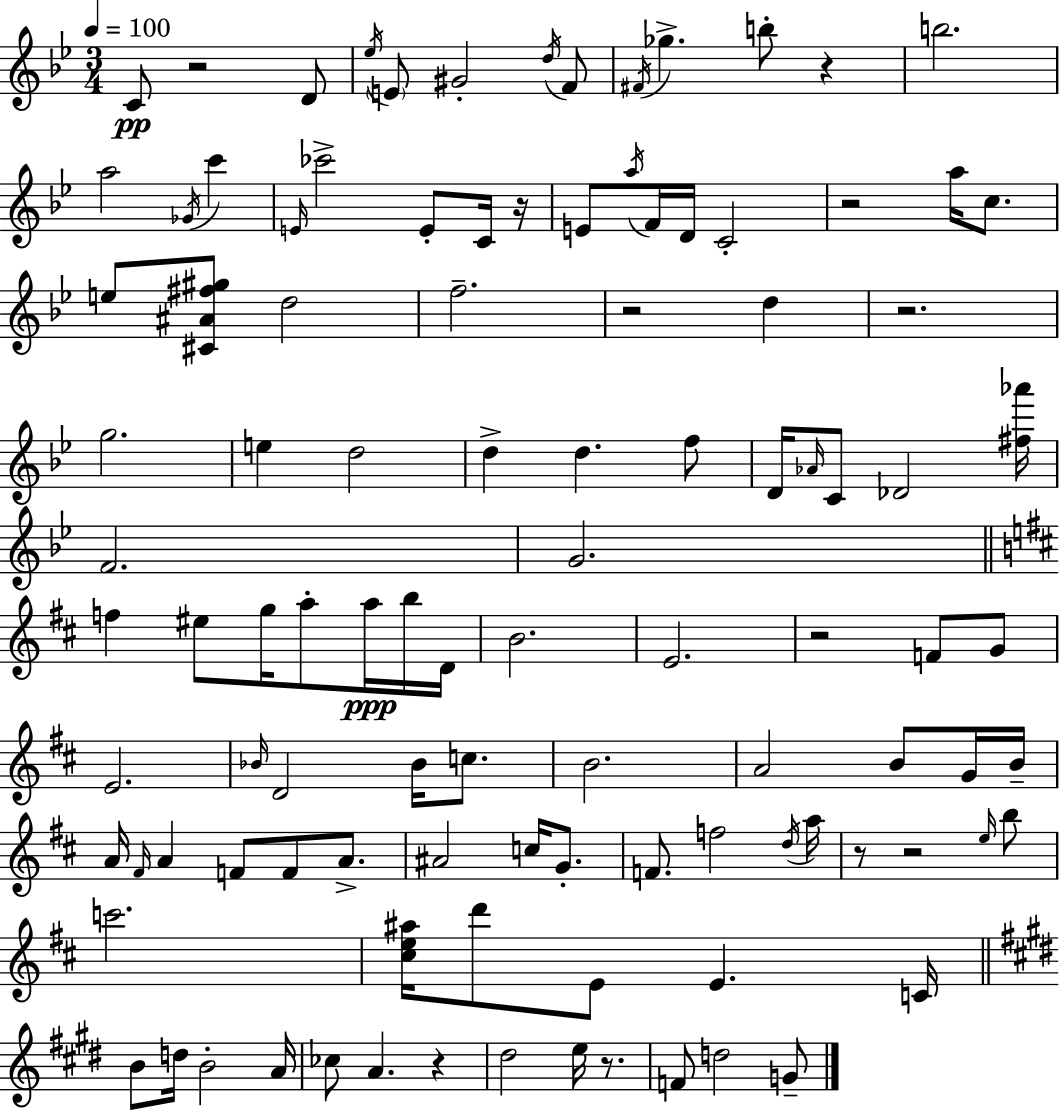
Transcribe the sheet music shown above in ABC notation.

X:1
T:
M:3/4
L:1/8
Q:1/4=100
K:Gm
!pp!C z4 D | {/e/2} =E .^G4 {/d/2} F | {/^F/2} !accent!_g3 .=b z2 | =b6 |
a4 {/_G/2} c'2 | {=E/2} !accent!_c'4 .=E =C/2 z/2 | =E {/a/2} F/2 D/2 .C4 | z4 a/2 c3/2 |
=e [^C^A^f^g] d4 | !tenuto!f6 | z4 d2 | z6 |
g6 | =e2 d4 | !accent!d2 d3 f | D/2 {_A/2} C _D4 [^f_a']/2 |
F6 | G6 ||
K:D
=f2 ^e g/2 .a !ppp!a/2 b/2 D/2 | B6 | E6 | z4 =F G |
E6 | {_B/2} D4 _B/2 =c3/2 | B6 | A4 B G/2 !tenuto!B/2 |
A/2 {F/2} A2 =F =F !accent!A3/2 | ^A4 =c/2 .G3/2 | =F3/2 =f4 {/d/2} a/2 | z z4 {e/2} b |
=c'6 | [ce^a]/2 d' E E3 =C/2 ||
K:E
B =d/2 .B4 A/2 | _c A3 z2 | d4 e/2 z3/2 | =F =d4 !tenuto!=G |]